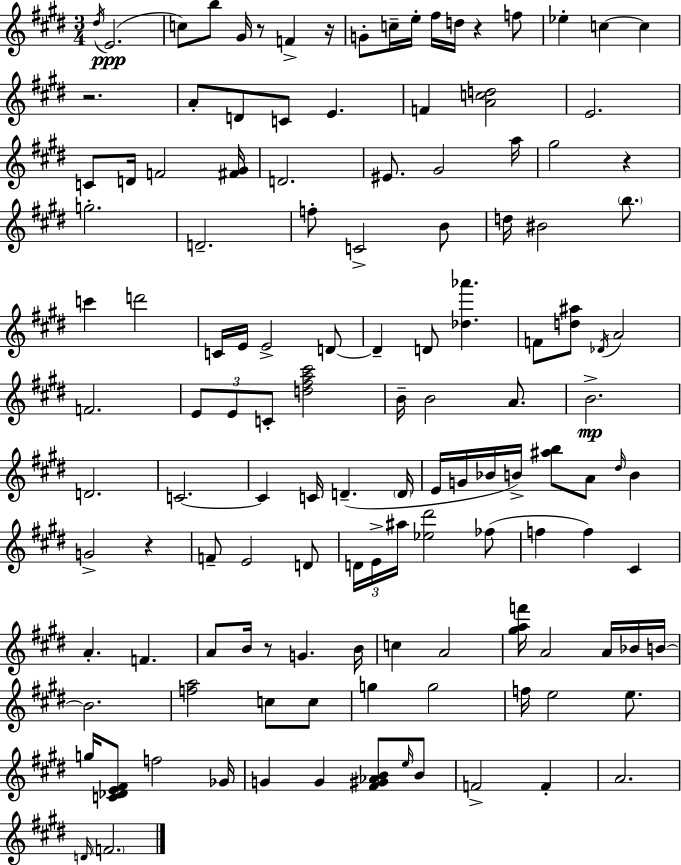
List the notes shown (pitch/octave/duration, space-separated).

{D#5/s} E4/h. C5/e B5/e G#4/s R/e F4/q R/s G4/e C5/s E5/s F#5/s D5/s R/q F5/e Eb5/q C5/q C5/q R/h. A4/e D4/e C4/e E4/q. F4/q [A4,C5,D5]/h E4/h. C4/e D4/s F4/h [F#4,G#4]/s D4/h. E#4/e. G#4/h A5/s G#5/h R/q G5/h. D4/h. F5/e C4/h B4/e D5/s B#4/h B5/e. C6/q D6/h C4/s E4/s E4/h D4/e D4/q D4/e [Db5,Ab6]/q. F4/e [D5,A#5]/e {Db4/s} A4/h F4/h. 3(E4/e E4/e C4/e) [D5,F#5,A5,C#6]/h B4/s B4/h A4/e. B4/h. D4/h. C4/h. C4/q C4/s D4/q. D4/s E4/s G4/s Bb4/s B4/s [A#5,B5]/e A4/e {D#5/s} B4/q G4/h R/q F4/e E4/h D4/e 3(D4/s E4/s A#5/s) [Eb5,D#6]/h Fb5/e F5/q F5/q C#4/q A4/q. F4/q. A4/e B4/s R/e G4/q. B4/s C5/q A4/h [G#5,A5,F6]/s A4/h A4/s Bb4/s B4/s B4/h. [F5,A5]/h C5/e C5/e G5/q G5/h F5/s E5/h E5/e. G5/s [C4,Db4,E4,F#4]/e F5/h Gb4/s G4/q G4/q [F#4,G#4,Ab4,B4]/e {E5/s} B4/e F4/h F4/q A4/h. {D4/s} F4/h.